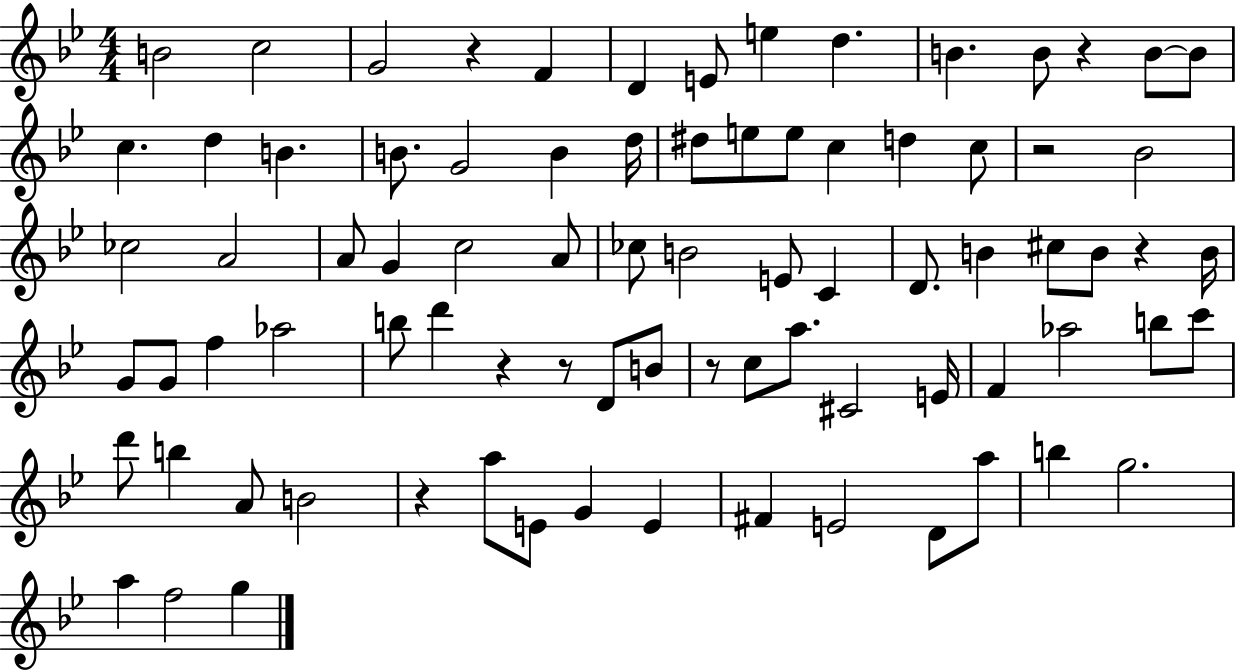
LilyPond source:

{
  \clef treble
  \numericTimeSignature
  \time 4/4
  \key bes \major
  b'2 c''2 | g'2 r4 f'4 | d'4 e'8 e''4 d''4. | b'4. b'8 r4 b'8~ b'8 | \break c''4. d''4 b'4. | b'8. g'2 b'4 d''16 | dis''8 e''8 e''8 c''4 d''4 c''8 | r2 bes'2 | \break ces''2 a'2 | a'8 g'4 c''2 a'8 | ces''8 b'2 e'8 c'4 | d'8. b'4 cis''8 b'8 r4 b'16 | \break g'8 g'8 f''4 aes''2 | b''8 d'''4 r4 r8 d'8 b'8 | r8 c''8 a''8. cis'2 e'16 | f'4 aes''2 b''8 c'''8 | \break d'''8 b''4 a'8 b'2 | r4 a''8 e'8 g'4 e'4 | fis'4 e'2 d'8 a''8 | b''4 g''2. | \break a''4 f''2 g''4 | \bar "|."
}